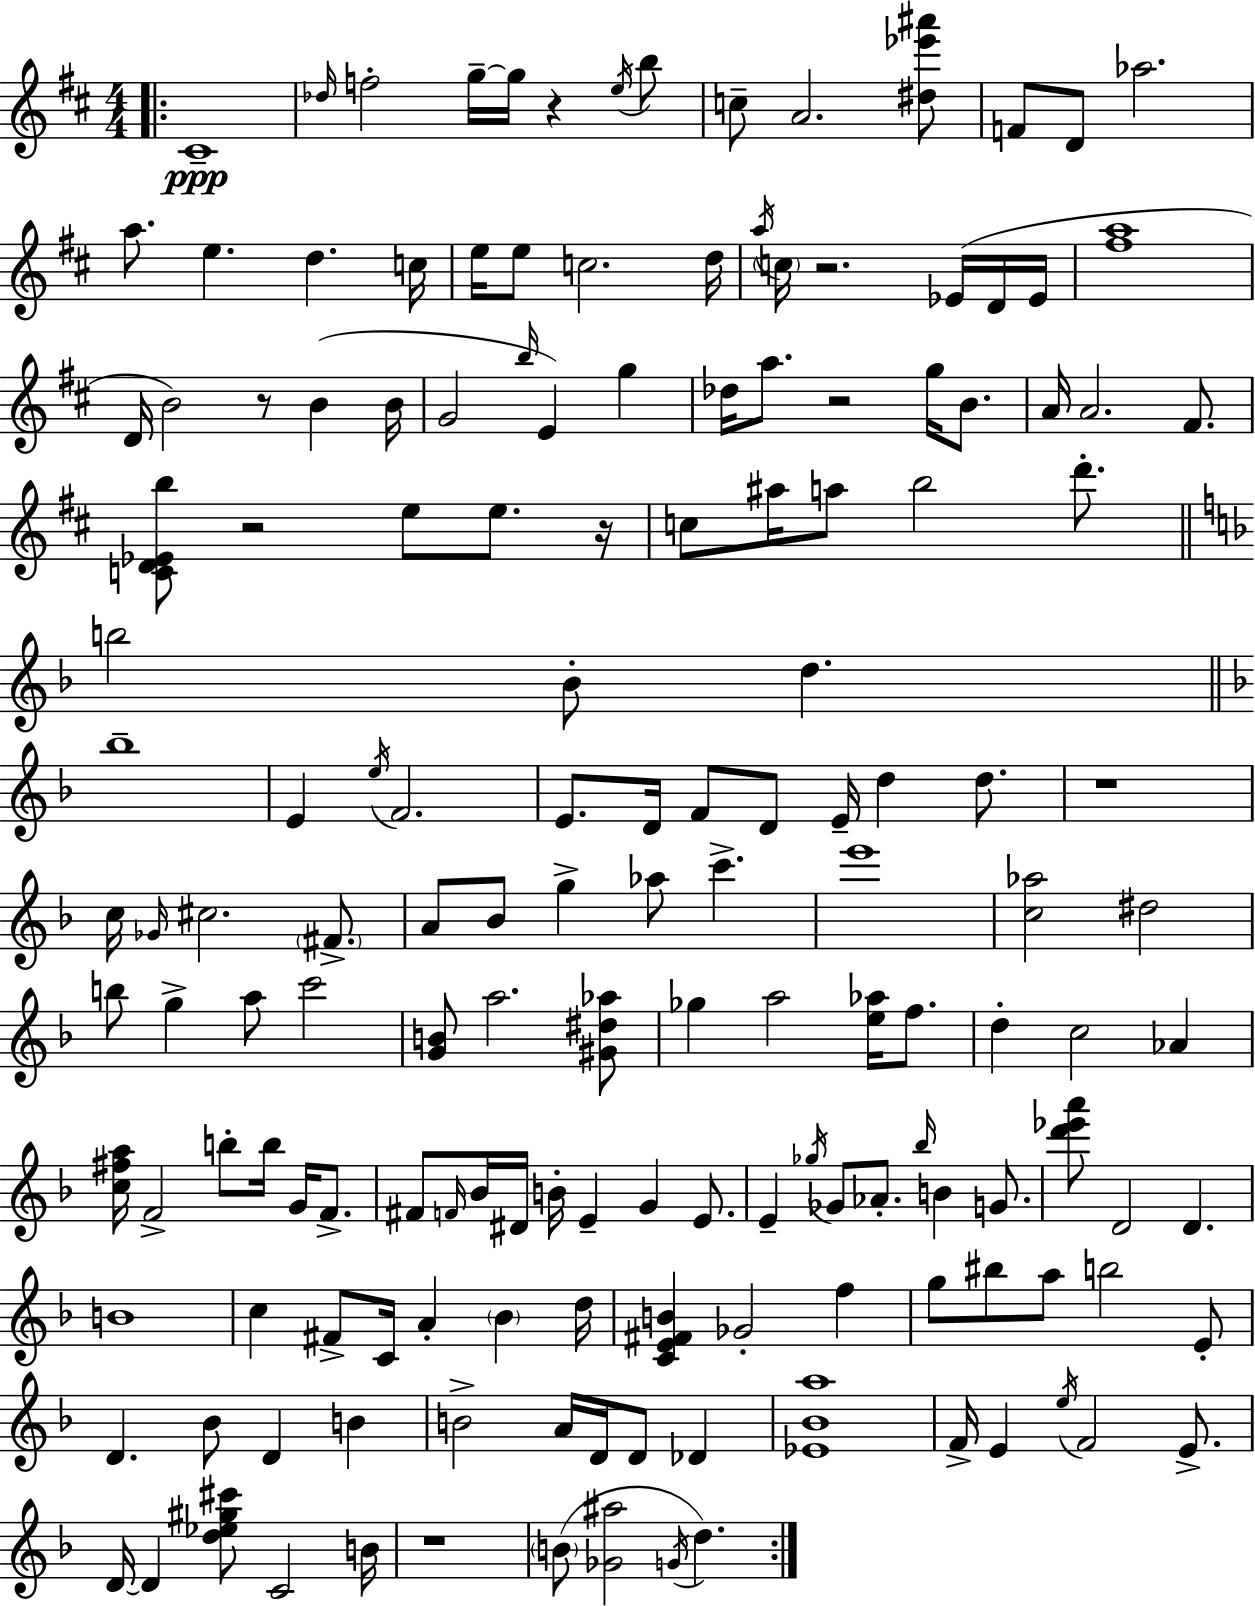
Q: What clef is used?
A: treble